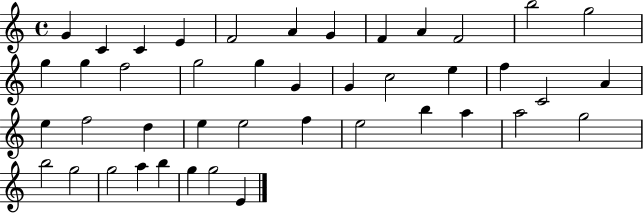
G4/q C4/q C4/q E4/q F4/h A4/q G4/q F4/q A4/q F4/h B5/h G5/h G5/q G5/q F5/h G5/h G5/q G4/q G4/q C5/h E5/q F5/q C4/h A4/q E5/q F5/h D5/q E5/q E5/h F5/q E5/h B5/q A5/q A5/h G5/h B5/h G5/h G5/h A5/q B5/q G5/q G5/h E4/q